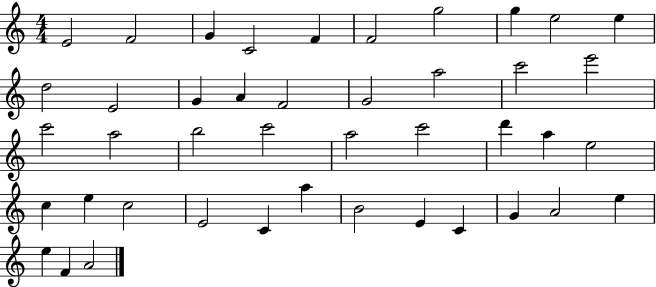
{
  \clef treble
  \numericTimeSignature
  \time 4/4
  \key c \major
  e'2 f'2 | g'4 c'2 f'4 | f'2 g''2 | g''4 e''2 e''4 | \break d''2 e'2 | g'4 a'4 f'2 | g'2 a''2 | c'''2 e'''2 | \break c'''2 a''2 | b''2 c'''2 | a''2 c'''2 | d'''4 a''4 e''2 | \break c''4 e''4 c''2 | e'2 c'4 a''4 | b'2 e'4 c'4 | g'4 a'2 e''4 | \break e''4 f'4 a'2 | \bar "|."
}